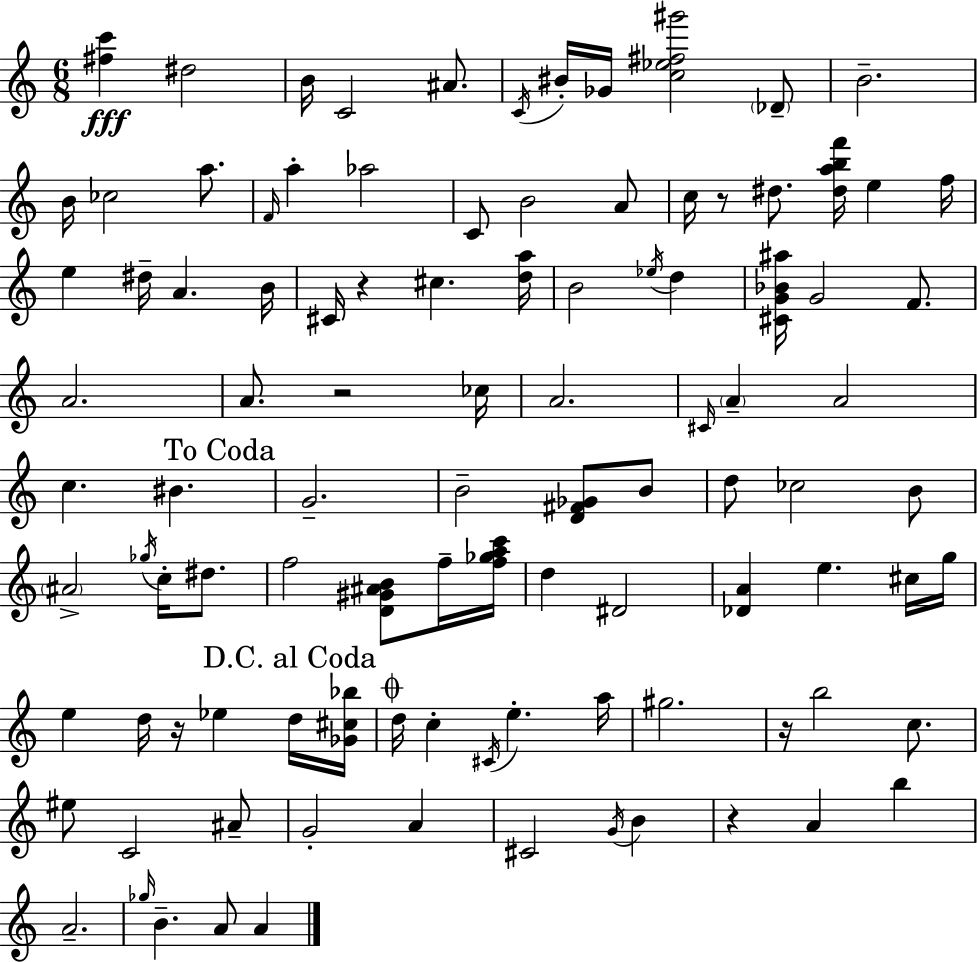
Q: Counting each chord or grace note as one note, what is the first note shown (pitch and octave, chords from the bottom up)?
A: [F#5,C6]